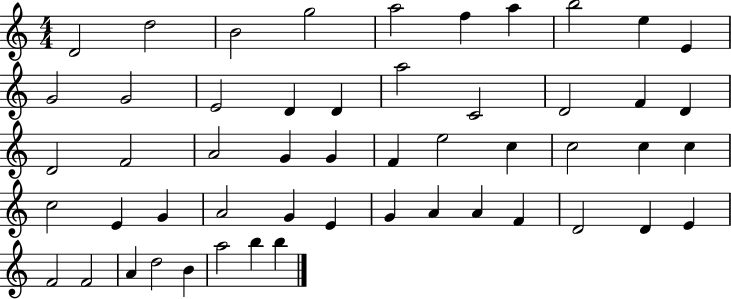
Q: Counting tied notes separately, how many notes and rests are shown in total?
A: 52